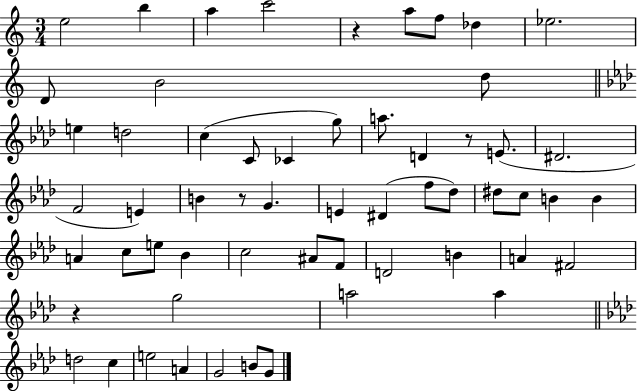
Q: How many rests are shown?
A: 4